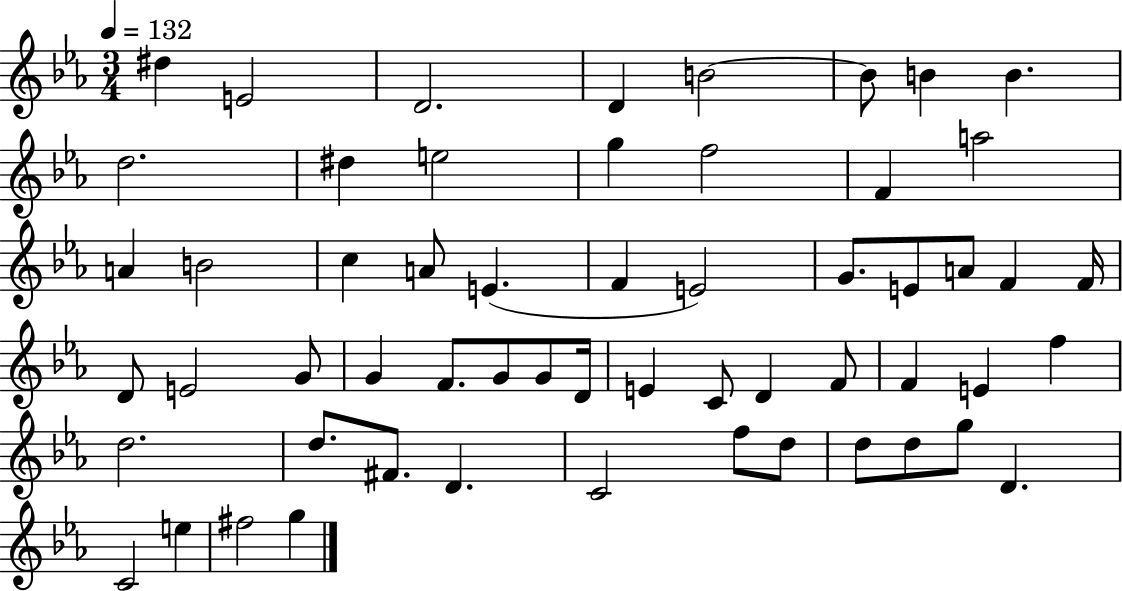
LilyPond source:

{
  \clef treble
  \numericTimeSignature
  \time 3/4
  \key ees \major
  \tempo 4 = 132
  dis''4 e'2 | d'2. | d'4 b'2~ | b'8 b'4 b'4. | \break d''2. | dis''4 e''2 | g''4 f''2 | f'4 a''2 | \break a'4 b'2 | c''4 a'8 e'4.( | f'4 e'2) | g'8. e'8 a'8 f'4 f'16 | \break d'8 e'2 g'8 | g'4 f'8. g'8 g'8 d'16 | e'4 c'8 d'4 f'8 | f'4 e'4 f''4 | \break d''2. | d''8. fis'8. d'4. | c'2 f''8 d''8 | d''8 d''8 g''8 d'4. | \break c'2 e''4 | fis''2 g''4 | \bar "|."
}